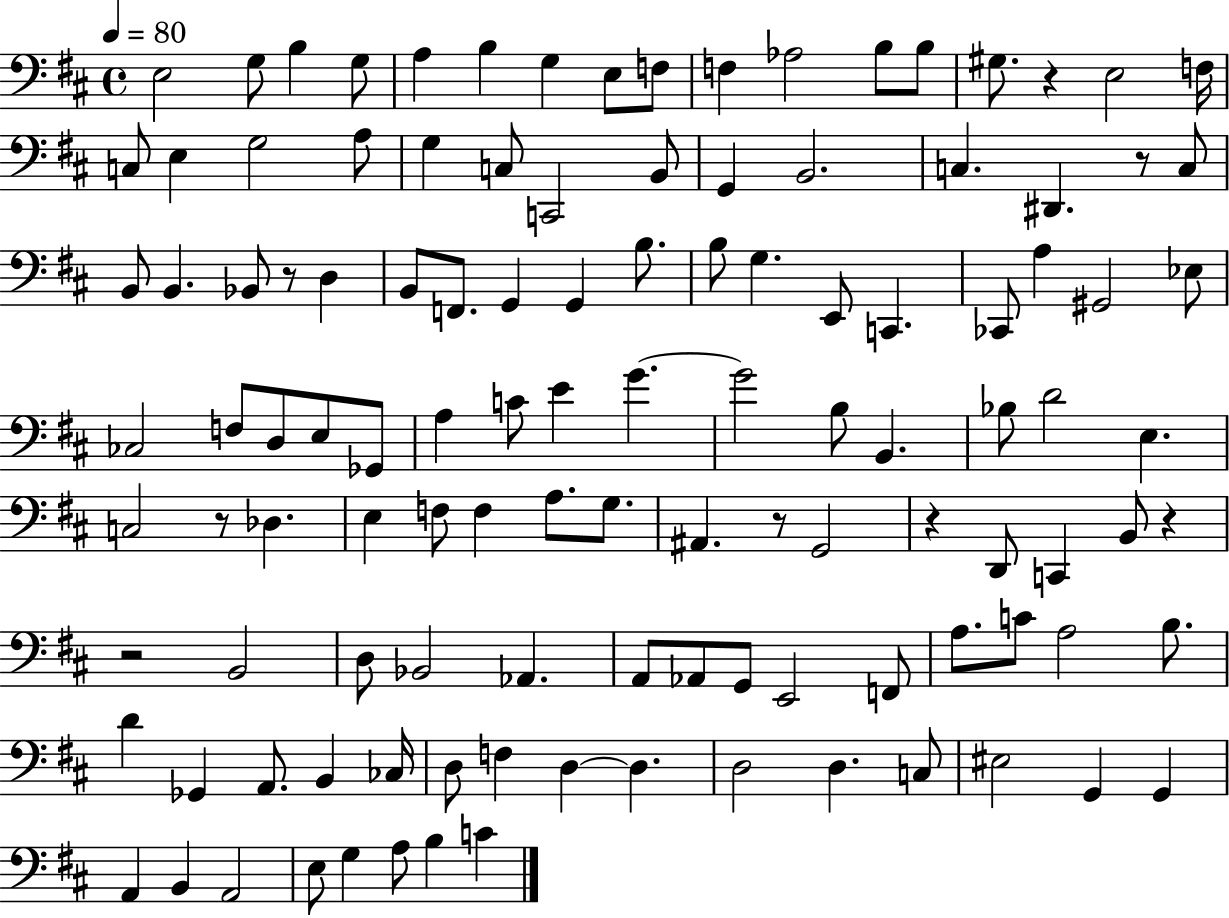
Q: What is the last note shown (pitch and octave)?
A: C4